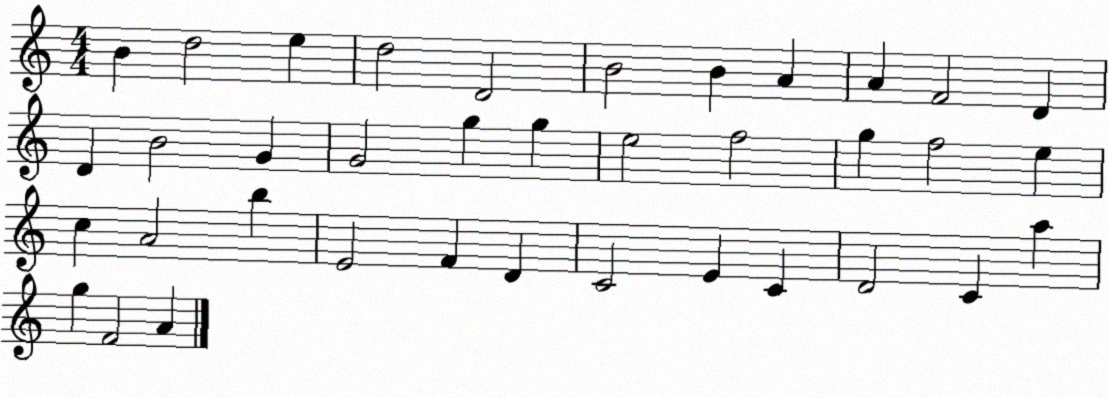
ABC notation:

X:1
T:
M:4/4
L:1/8
K:C
B2 d4 e2 | d4 D4 | B4 B2 A2 | A2 F4 D2 |
D2 B4 G2 | G4 g2 g2 | e4 f4 | g2 f4 e2 |
c2 A4 b2 | E4 F2 D2 | C4 E2 C2 | D4 C2 a2 |
g2 F4 A2 |]